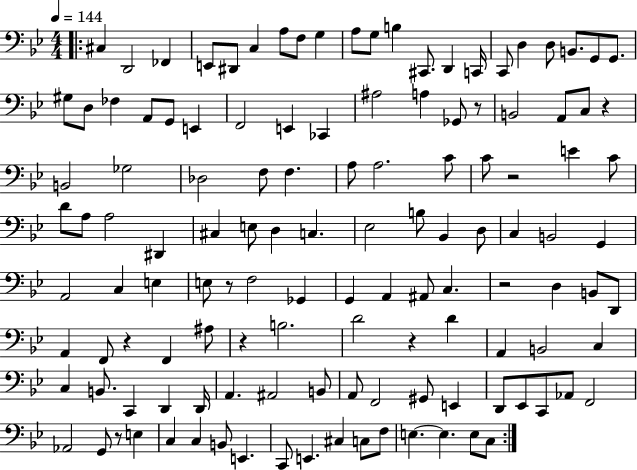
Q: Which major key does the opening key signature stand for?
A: Bb major